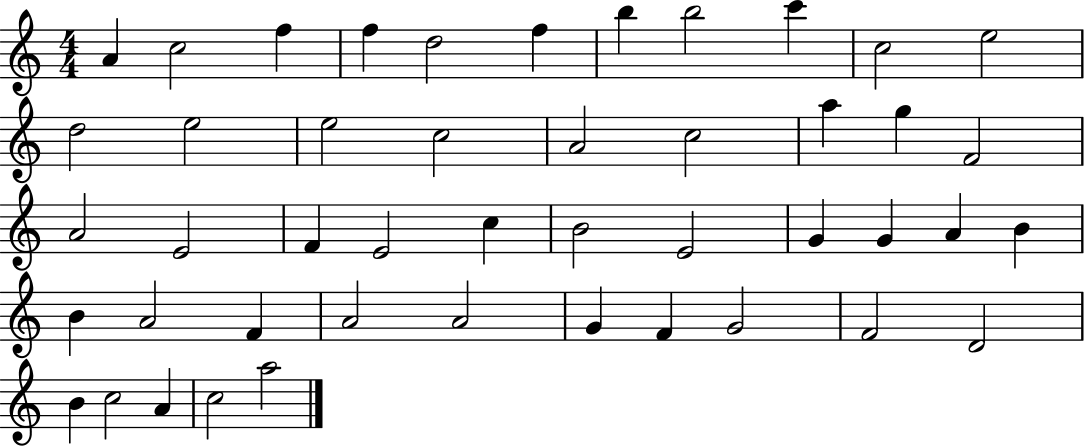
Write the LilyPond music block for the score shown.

{
  \clef treble
  \numericTimeSignature
  \time 4/4
  \key c \major
  a'4 c''2 f''4 | f''4 d''2 f''4 | b''4 b''2 c'''4 | c''2 e''2 | \break d''2 e''2 | e''2 c''2 | a'2 c''2 | a''4 g''4 f'2 | \break a'2 e'2 | f'4 e'2 c''4 | b'2 e'2 | g'4 g'4 a'4 b'4 | \break b'4 a'2 f'4 | a'2 a'2 | g'4 f'4 g'2 | f'2 d'2 | \break b'4 c''2 a'4 | c''2 a''2 | \bar "|."
}